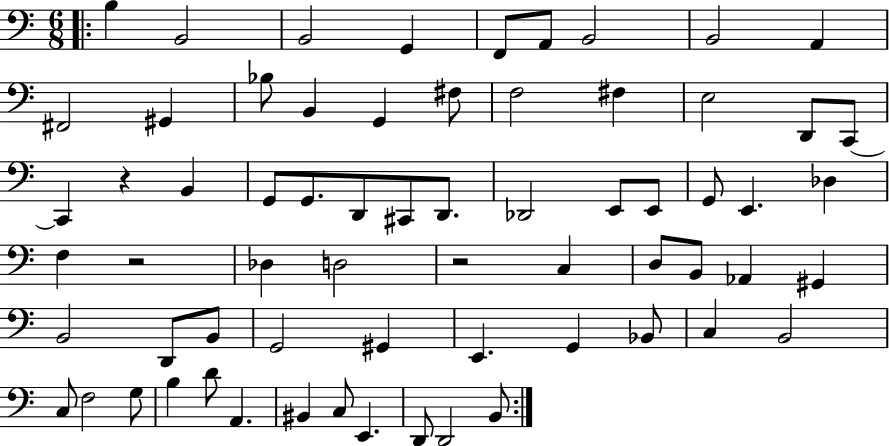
X:1
T:
M:6/8
L:1/8
K:C clef=bass
|: B,2 B,,4 | B,,4 G,,2 | F,, A,, B,,4 | B,,4 A,,2 |
^F,,4 ^G,,2 | _B, =B,,2 G,,2 ^F, | F,4 ^F,2 | E,4 D,, C,,- |
C,,2 z2 B,,2 | G,, G,,3/2 D,, ^C,, D,,3/2 | _D,,4 E,, E,, | G,, E,,3 _D,2 |
F,2 z4 | _D,2 =D,4 | z4 C,2 | D, B,, _A,,2 ^G,,2 |
B,,4 D,, B,, | G,,4 ^G,,2 | E,,3 G,,2 _B,, | C,2 B,,4 |
C, F,4 G, | B,2 D A,,3 | ^B,,2 C, E,,3 | D,, D,,4 B,, :|